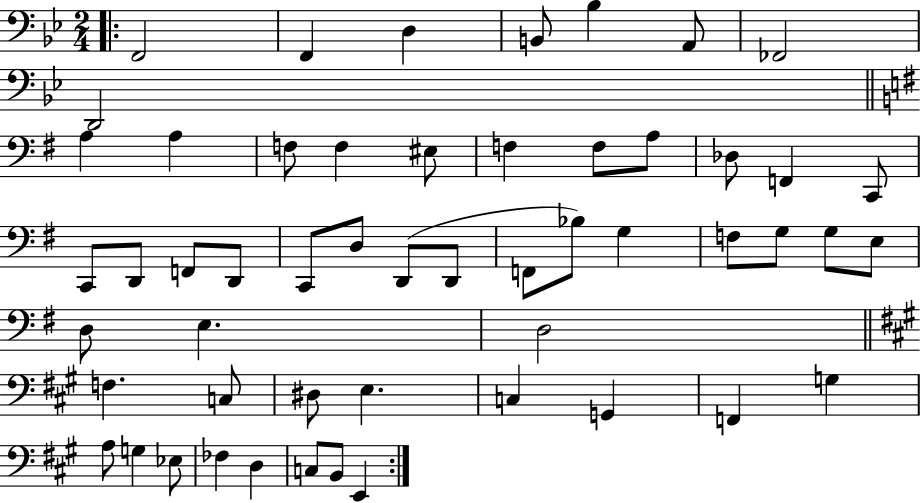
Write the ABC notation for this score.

X:1
T:
M:2/4
L:1/8
K:Bb clef=bass
|: F,,4 | F,,2 D,2 | =B,, _B,2 A,, | _F,,4 |
D,,4 ||
K:Em clef=bass
A,2 A,2 | =F, =F,2 ^E, | =F,2 =F, A, | _D, =F,,2 C,, |
C,, D,, =F,, D,, | C,, D, (D,, D,, | =F,, _B,) G,2 | =F, G, G, E, |
D, E,3 | D,4 ||
K:A clef=bass
=F,3 =C, | ^D, E,3 | =C,2 =G,,2 | =F,,2 =G,2 |
A, =G,2 _E, | _F,2 D,2 | =C, B,, E,,2 :|